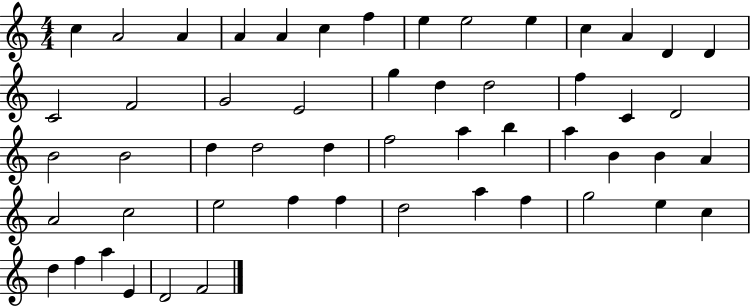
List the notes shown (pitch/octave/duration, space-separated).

C5/q A4/h A4/q A4/q A4/q C5/q F5/q E5/q E5/h E5/q C5/q A4/q D4/q D4/q C4/h F4/h G4/h E4/h G5/q D5/q D5/h F5/q C4/q D4/h B4/h B4/h D5/q D5/h D5/q F5/h A5/q B5/q A5/q B4/q B4/q A4/q A4/h C5/h E5/h F5/q F5/q D5/h A5/q F5/q G5/h E5/q C5/q D5/q F5/q A5/q E4/q D4/h F4/h